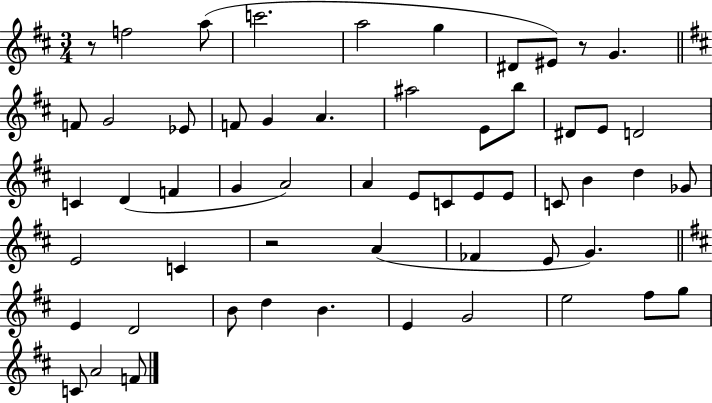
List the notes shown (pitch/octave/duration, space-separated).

R/e F5/h A5/e C6/h. A5/h G5/q D#4/e E#4/e R/e G4/q. F4/e G4/h Eb4/e F4/e G4/q A4/q. A#5/h E4/e B5/e D#4/e E4/e D4/h C4/q D4/q F4/q G4/q A4/h A4/q E4/e C4/e E4/e E4/e C4/e B4/q D5/q Gb4/e E4/h C4/q R/h A4/q Fb4/q E4/e G4/q. E4/q D4/h B4/e D5/q B4/q. E4/q G4/h E5/h F#5/e G5/e C4/e A4/h F4/e